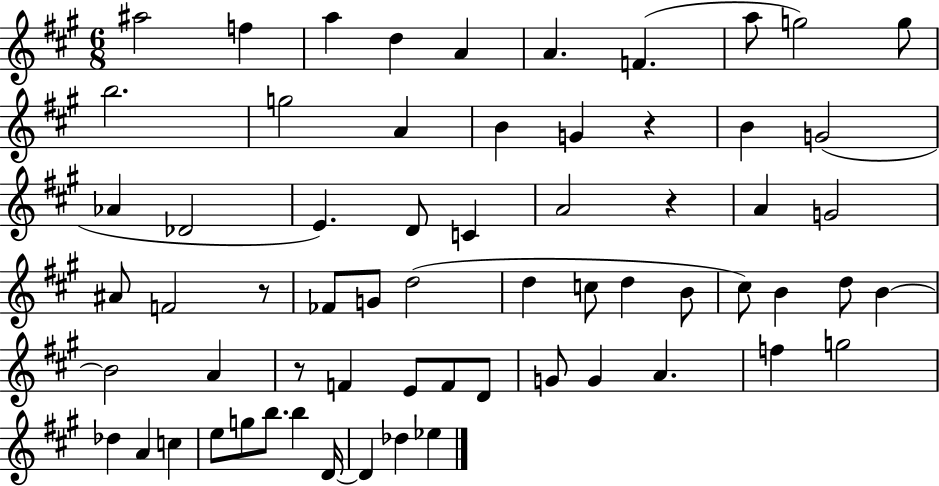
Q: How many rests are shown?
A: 4